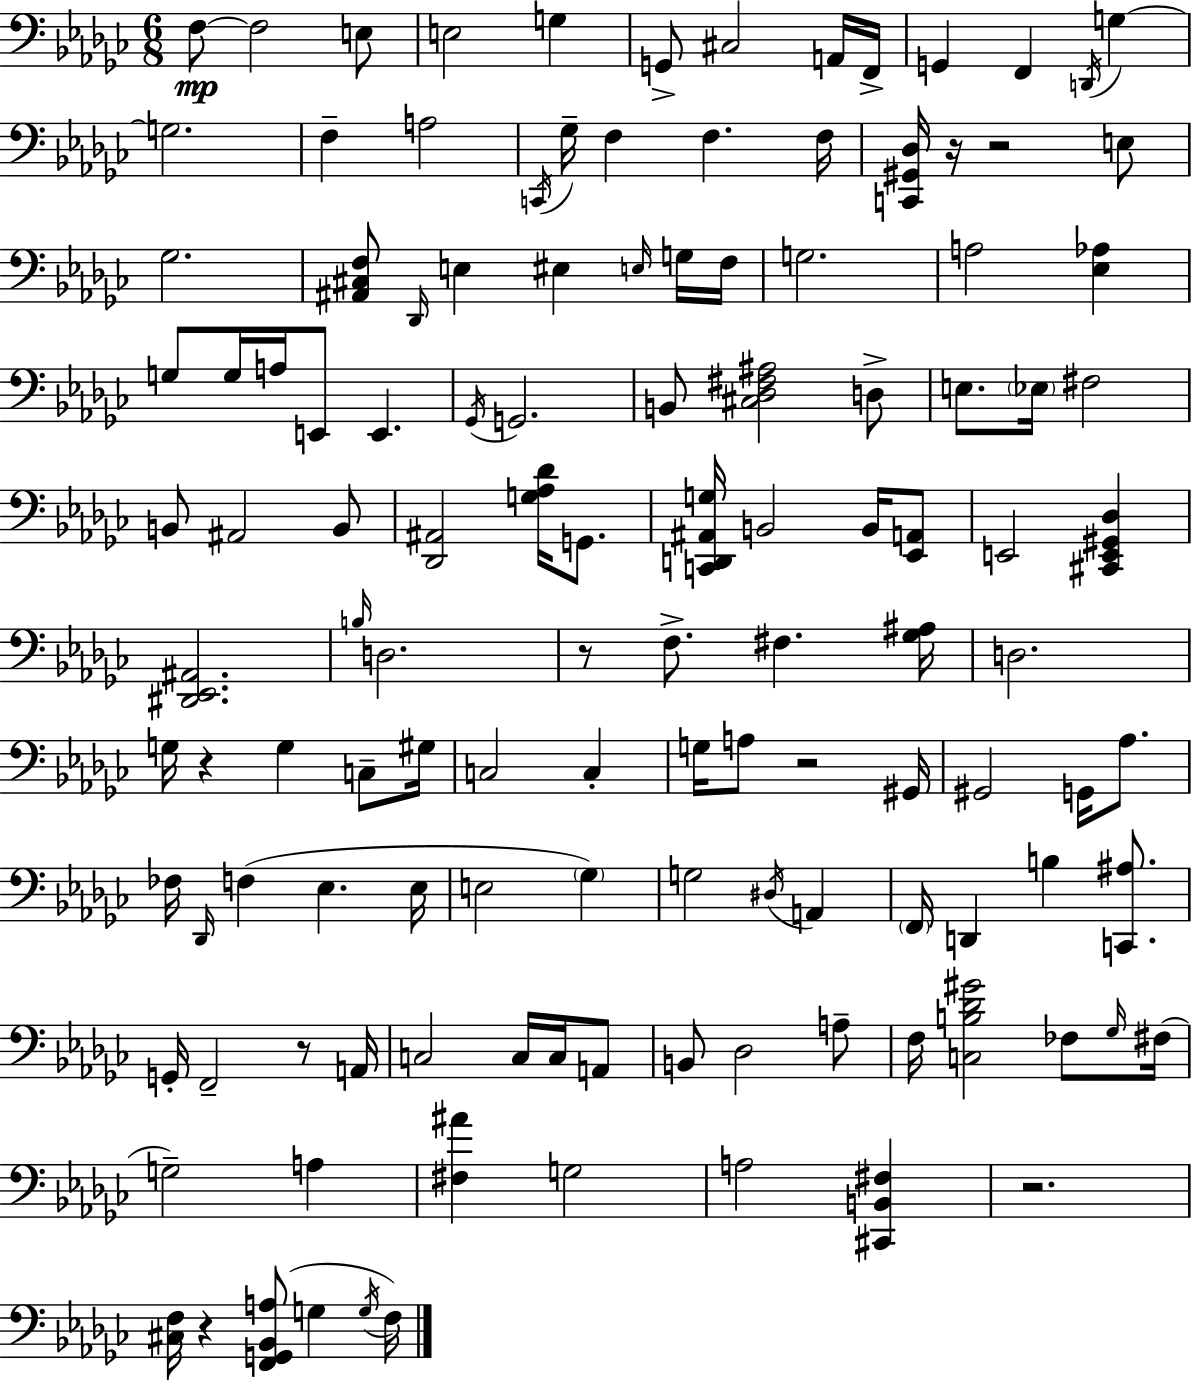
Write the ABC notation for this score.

X:1
T:
M:6/8
L:1/8
K:Ebm clef=bass
!mp!F,- F,4 =E, | =E,4 =G,2 | !accent!=G,, ^C,4 =A,,/2 !accent!F,,/2 | =G,,2 F,,2 {/=D,,/2} =G,2- |
=G,6 | !tenuto!F,2 =A,4 | {/=C,,/2} !tenuto!G,/2 F,2 F,3 F,/2 | [=C,,^G,,D,]/2 z/2 z4 =E, |
G,6 | [^A,,^C,F,] {D,,/2} =E,2 ^E,2 {=E,/2} =G,/2 F,/2 | =G,6 | =A,4 [E,_A,]2 |
=G, =G,/2 =A,/2 =E,, =E,,3 | {/G,,/2} =G,,6 | =B,, [^C,D,^F,^A,]4 !accent!=D, | =E,3/2 _E,/2 ^F,4 |
=B,, ^A,,4 =B,, | [D,,^A,,]4 [=G,_A,D]/2 =G,,3/2 | [=C,,=D,,^A,,=G,]/2 =B,,4 =B,,/2 [E,,=A,,] | =E,,4 [^C,,=E,,^G,,D,]2 |
[^D,,E,,^A,,]6 | {=B,/2} =D,6 | z !accent!F,3/2 ^F,3 [G,^A,]/2 | =D,6 |
=G,/2 z2 =G,2 !tenuto!=C, ^G,/2 | =C,4 .=C,2 | =G,/2 =A, z4 ^G,,/2 | ^G,,4 =G,,/2 A,3/2 |
_F,/2 {D,,/2} (=F,2 E,3 E,/2 | =E,4 G,2) | =G,4 {/^D,/2} =A,,2 | F,,/2 =D,,2 =B,2 [=C,,^A,]3/2 |
.=G,,/2 !tenuto!F,,4 z =A,,/2 | =C,4 =C,/2 =C,/2 =A,, | =B,, D,4 !tenuto!=A, | F,/2 [=C,=B,D^G]4 _F, {_G,/2} (^F,/2 |
!tenuto!=G,4) =A,2 | [^F,^A]2 =G,4 | =A,4 [^C,,=B,,^F,]2 | z6 |
[^C,F,]/2 z2 ([F,,=G,,B,,=A,] =G,2 {/=G,/2} F,/2) |]